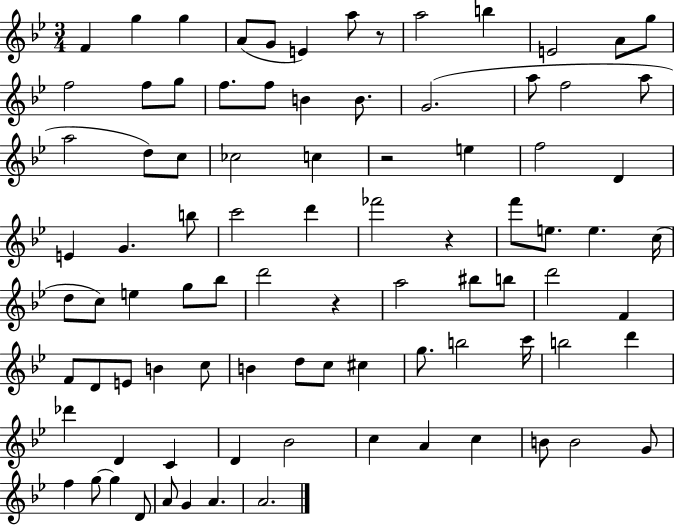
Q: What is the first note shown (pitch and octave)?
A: F4